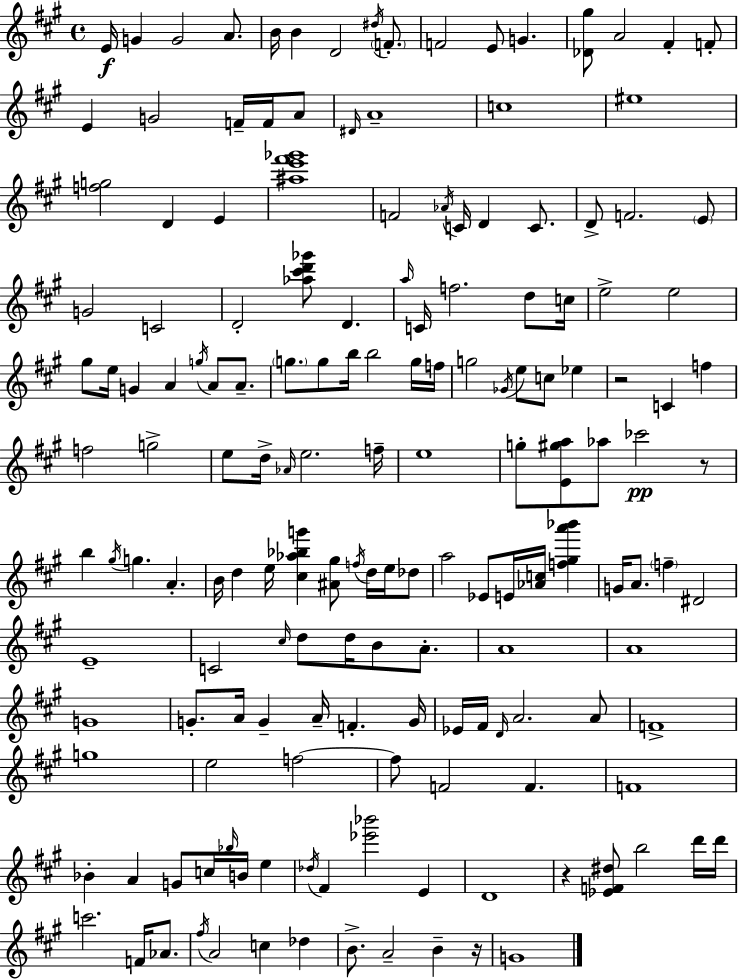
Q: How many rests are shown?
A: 4